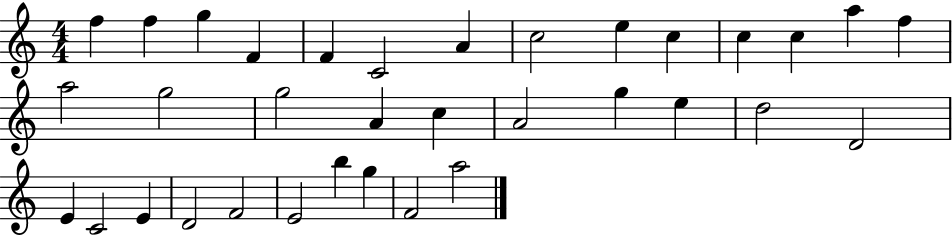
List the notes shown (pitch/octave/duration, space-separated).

F5/q F5/q G5/q F4/q F4/q C4/h A4/q C5/h E5/q C5/q C5/q C5/q A5/q F5/q A5/h G5/h G5/h A4/q C5/q A4/h G5/q E5/q D5/h D4/h E4/q C4/h E4/q D4/h F4/h E4/h B5/q G5/q F4/h A5/h